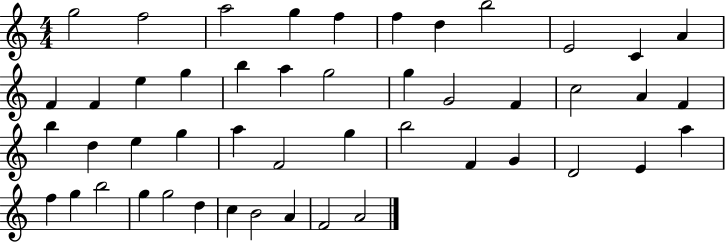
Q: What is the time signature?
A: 4/4